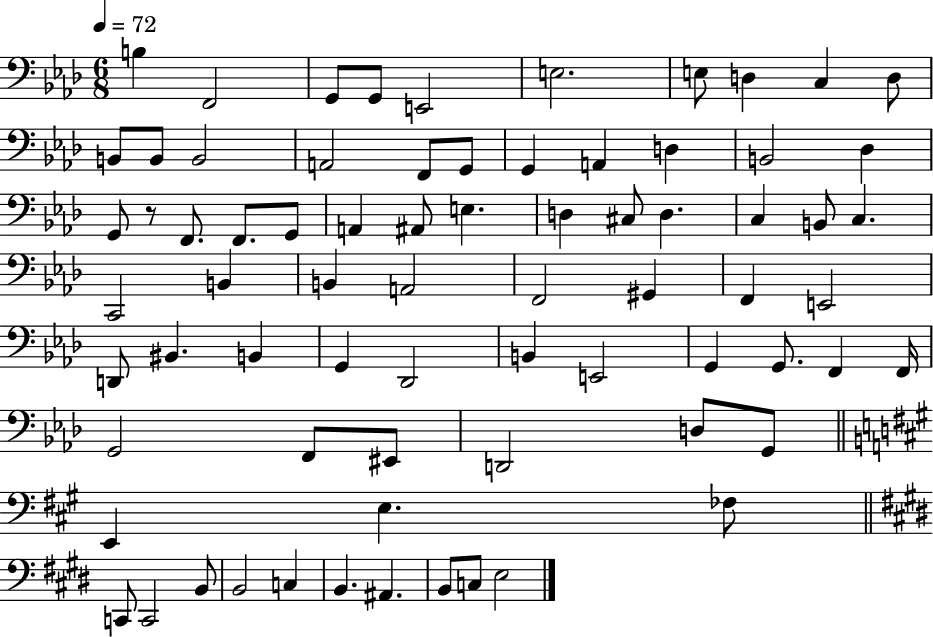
B3/q F2/h G2/e G2/e E2/h E3/h. E3/e D3/q C3/q D3/e B2/e B2/e B2/h A2/h F2/e G2/e G2/q A2/q D3/q B2/h Db3/q G2/e R/e F2/e. F2/e. G2/e A2/q A#2/e E3/q. D3/q C#3/e D3/q. C3/q B2/e C3/q. C2/h B2/q B2/q A2/h F2/h G#2/q F2/q E2/h D2/e B#2/q. B2/q G2/q Db2/h B2/q E2/h G2/q G2/e. F2/q F2/s G2/h F2/e E#2/e D2/h D3/e G2/e E2/q E3/q. Fb3/e C2/e C2/h B2/e B2/h C3/q B2/q. A#2/q. B2/e C3/e E3/h